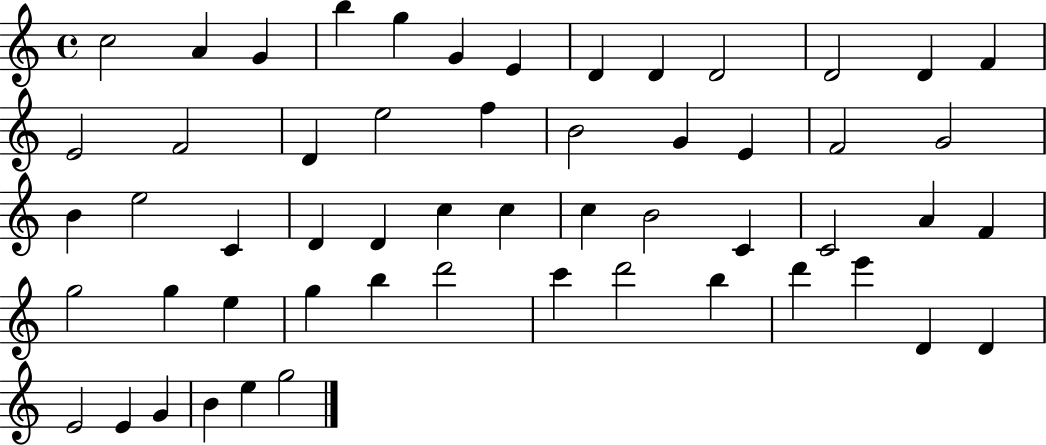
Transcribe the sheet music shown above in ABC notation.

X:1
T:
M:C
L:1/8
K:C
c4 A2 G2 | b2 g2 G2 E2 | D2 D2 D4 | D4 D2 F2 |
E4 F4 | D2 e4 f2 | B4 G2 E2 | F4 G4 |
B2 e4 C2 | D2 D2 c2 c2 | c2 B4 C2 | C4 A2 F2 |
g4 g2 e2 | g2 b2 d'4 | c'2 d'4 b2 | d'2 e'2 D2 D2 |
E4 E2 G2 | B2 e2 g4 |]